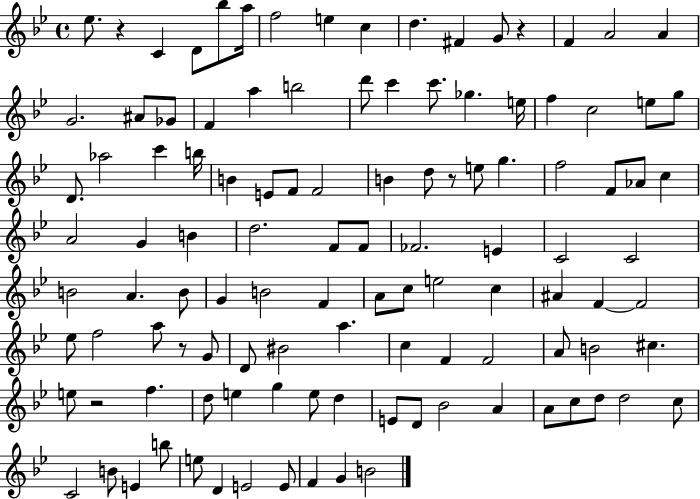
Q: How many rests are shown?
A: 5